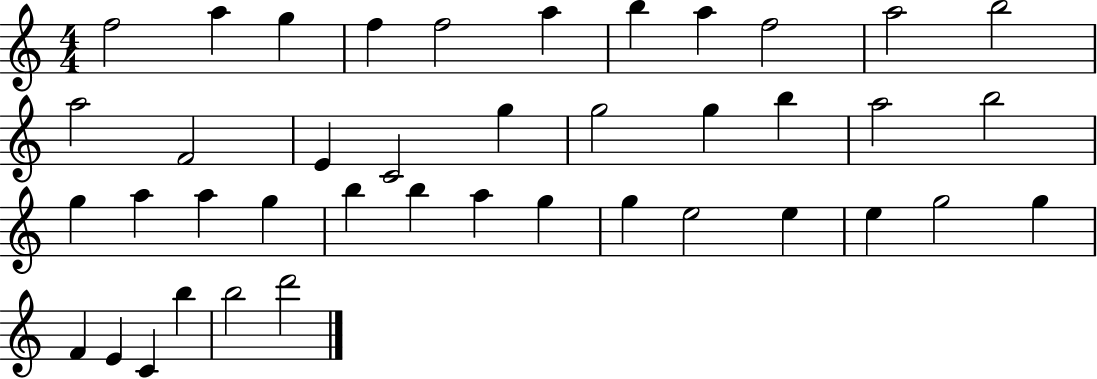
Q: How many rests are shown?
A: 0